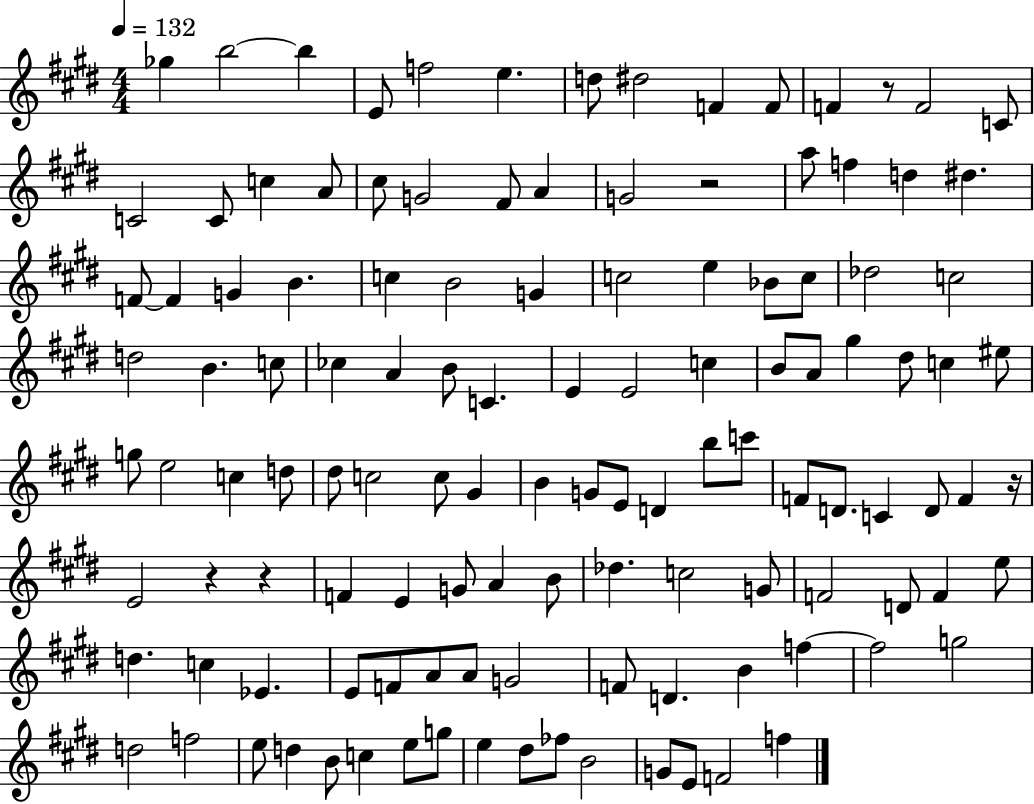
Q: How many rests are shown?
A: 5